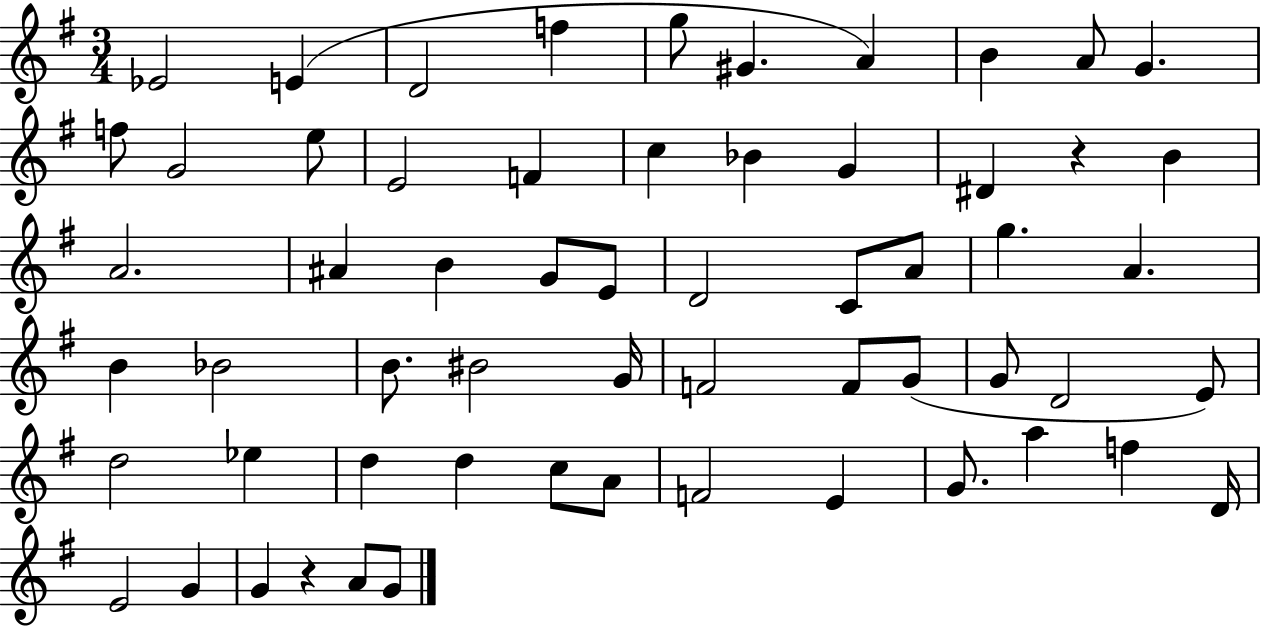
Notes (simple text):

Eb4/h E4/q D4/h F5/q G5/e G#4/q. A4/q B4/q A4/e G4/q. F5/e G4/h E5/e E4/h F4/q C5/q Bb4/q G4/q D#4/q R/q B4/q A4/h. A#4/q B4/q G4/e E4/e D4/h C4/e A4/e G5/q. A4/q. B4/q Bb4/h B4/e. B#4/h G4/s F4/h F4/e G4/e G4/e D4/h E4/e D5/h Eb5/q D5/q D5/q C5/e A4/e F4/h E4/q G4/e. A5/q F5/q D4/s E4/h G4/q G4/q R/q A4/e G4/e